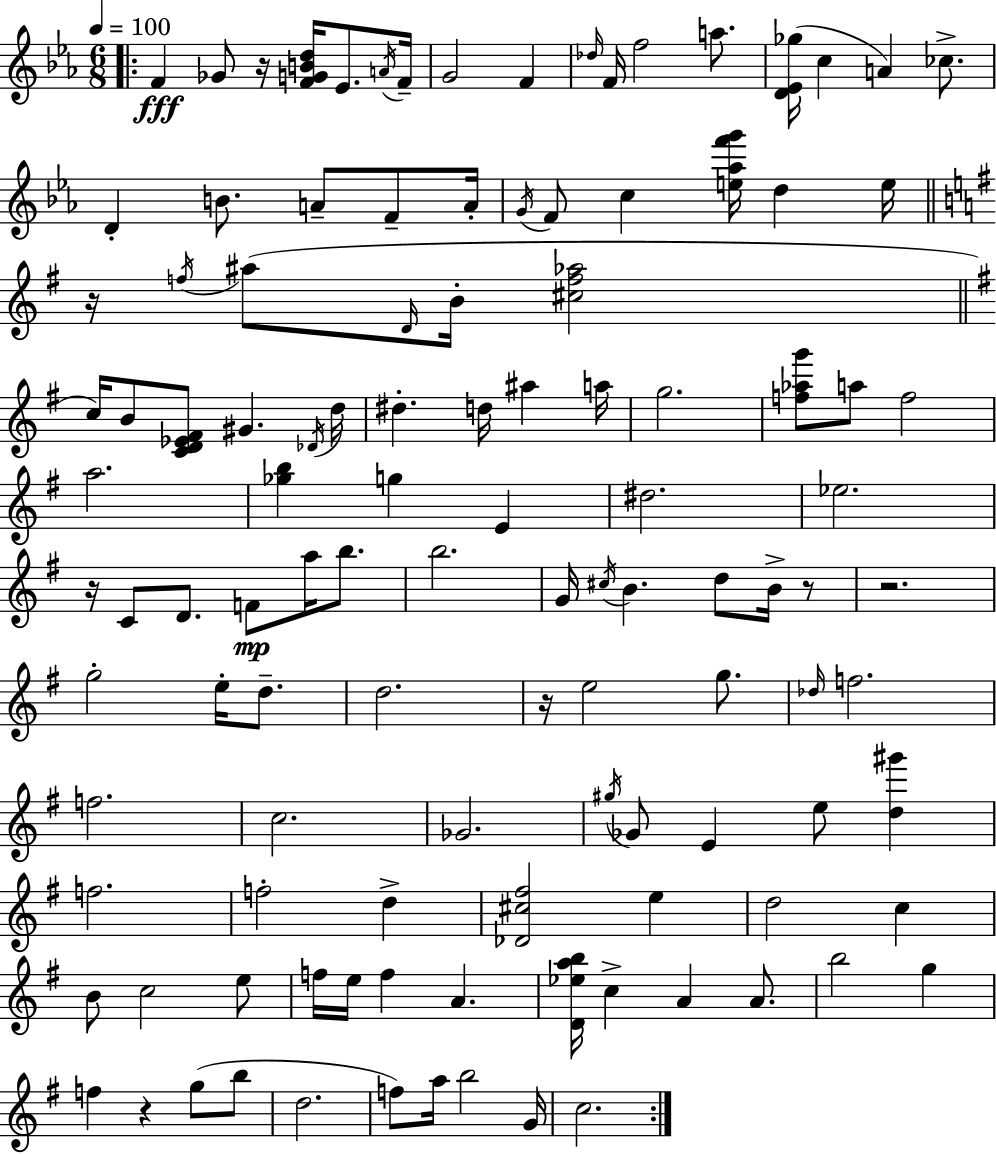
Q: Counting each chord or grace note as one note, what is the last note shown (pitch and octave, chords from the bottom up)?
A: C5